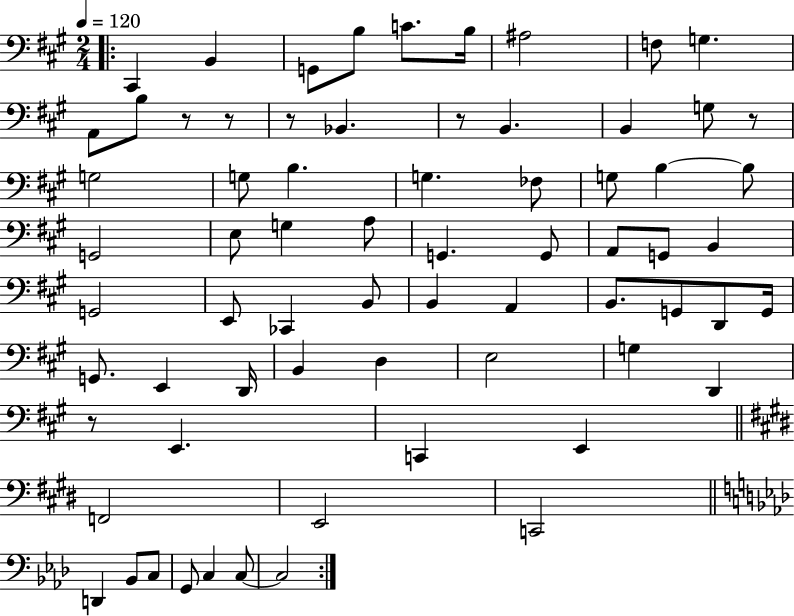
X:1
T:
M:2/4
L:1/8
Q:1/4=120
K:A clef=bass
|: C,,2 B,,2 | =G,, B, =C3/2 B,/2 | ^A,4 | =F, =G,3 |
A,, B, z z | z _B,,3 | z B,,3 | B,,2 =G, z |
=G,4 | =G, B,3 | =G,3 _F, | =G, B,2- B, |
=G,,4 | E, =G,2 A, | =G,,3 =G,, | A,, =G,, B,,2 |
=G,,4 | E,, _C,,2 B,, | B,,2 A,,2 | B,,3/2 =G,, D,, =G,,/2 |
=G,,3/2 E,,2 D,,/2 | B,,2 D,2 | E,4 | =G,2 D,,2 |
z E,,3 | =C,,2 E,,2 ||
K:E clef=bass
=F,,4 | E,,4 | =C,,4 ||
K:Fm clef=bass
=D,,2 B,, C, | G,, C,2 C,- | C,4 :|